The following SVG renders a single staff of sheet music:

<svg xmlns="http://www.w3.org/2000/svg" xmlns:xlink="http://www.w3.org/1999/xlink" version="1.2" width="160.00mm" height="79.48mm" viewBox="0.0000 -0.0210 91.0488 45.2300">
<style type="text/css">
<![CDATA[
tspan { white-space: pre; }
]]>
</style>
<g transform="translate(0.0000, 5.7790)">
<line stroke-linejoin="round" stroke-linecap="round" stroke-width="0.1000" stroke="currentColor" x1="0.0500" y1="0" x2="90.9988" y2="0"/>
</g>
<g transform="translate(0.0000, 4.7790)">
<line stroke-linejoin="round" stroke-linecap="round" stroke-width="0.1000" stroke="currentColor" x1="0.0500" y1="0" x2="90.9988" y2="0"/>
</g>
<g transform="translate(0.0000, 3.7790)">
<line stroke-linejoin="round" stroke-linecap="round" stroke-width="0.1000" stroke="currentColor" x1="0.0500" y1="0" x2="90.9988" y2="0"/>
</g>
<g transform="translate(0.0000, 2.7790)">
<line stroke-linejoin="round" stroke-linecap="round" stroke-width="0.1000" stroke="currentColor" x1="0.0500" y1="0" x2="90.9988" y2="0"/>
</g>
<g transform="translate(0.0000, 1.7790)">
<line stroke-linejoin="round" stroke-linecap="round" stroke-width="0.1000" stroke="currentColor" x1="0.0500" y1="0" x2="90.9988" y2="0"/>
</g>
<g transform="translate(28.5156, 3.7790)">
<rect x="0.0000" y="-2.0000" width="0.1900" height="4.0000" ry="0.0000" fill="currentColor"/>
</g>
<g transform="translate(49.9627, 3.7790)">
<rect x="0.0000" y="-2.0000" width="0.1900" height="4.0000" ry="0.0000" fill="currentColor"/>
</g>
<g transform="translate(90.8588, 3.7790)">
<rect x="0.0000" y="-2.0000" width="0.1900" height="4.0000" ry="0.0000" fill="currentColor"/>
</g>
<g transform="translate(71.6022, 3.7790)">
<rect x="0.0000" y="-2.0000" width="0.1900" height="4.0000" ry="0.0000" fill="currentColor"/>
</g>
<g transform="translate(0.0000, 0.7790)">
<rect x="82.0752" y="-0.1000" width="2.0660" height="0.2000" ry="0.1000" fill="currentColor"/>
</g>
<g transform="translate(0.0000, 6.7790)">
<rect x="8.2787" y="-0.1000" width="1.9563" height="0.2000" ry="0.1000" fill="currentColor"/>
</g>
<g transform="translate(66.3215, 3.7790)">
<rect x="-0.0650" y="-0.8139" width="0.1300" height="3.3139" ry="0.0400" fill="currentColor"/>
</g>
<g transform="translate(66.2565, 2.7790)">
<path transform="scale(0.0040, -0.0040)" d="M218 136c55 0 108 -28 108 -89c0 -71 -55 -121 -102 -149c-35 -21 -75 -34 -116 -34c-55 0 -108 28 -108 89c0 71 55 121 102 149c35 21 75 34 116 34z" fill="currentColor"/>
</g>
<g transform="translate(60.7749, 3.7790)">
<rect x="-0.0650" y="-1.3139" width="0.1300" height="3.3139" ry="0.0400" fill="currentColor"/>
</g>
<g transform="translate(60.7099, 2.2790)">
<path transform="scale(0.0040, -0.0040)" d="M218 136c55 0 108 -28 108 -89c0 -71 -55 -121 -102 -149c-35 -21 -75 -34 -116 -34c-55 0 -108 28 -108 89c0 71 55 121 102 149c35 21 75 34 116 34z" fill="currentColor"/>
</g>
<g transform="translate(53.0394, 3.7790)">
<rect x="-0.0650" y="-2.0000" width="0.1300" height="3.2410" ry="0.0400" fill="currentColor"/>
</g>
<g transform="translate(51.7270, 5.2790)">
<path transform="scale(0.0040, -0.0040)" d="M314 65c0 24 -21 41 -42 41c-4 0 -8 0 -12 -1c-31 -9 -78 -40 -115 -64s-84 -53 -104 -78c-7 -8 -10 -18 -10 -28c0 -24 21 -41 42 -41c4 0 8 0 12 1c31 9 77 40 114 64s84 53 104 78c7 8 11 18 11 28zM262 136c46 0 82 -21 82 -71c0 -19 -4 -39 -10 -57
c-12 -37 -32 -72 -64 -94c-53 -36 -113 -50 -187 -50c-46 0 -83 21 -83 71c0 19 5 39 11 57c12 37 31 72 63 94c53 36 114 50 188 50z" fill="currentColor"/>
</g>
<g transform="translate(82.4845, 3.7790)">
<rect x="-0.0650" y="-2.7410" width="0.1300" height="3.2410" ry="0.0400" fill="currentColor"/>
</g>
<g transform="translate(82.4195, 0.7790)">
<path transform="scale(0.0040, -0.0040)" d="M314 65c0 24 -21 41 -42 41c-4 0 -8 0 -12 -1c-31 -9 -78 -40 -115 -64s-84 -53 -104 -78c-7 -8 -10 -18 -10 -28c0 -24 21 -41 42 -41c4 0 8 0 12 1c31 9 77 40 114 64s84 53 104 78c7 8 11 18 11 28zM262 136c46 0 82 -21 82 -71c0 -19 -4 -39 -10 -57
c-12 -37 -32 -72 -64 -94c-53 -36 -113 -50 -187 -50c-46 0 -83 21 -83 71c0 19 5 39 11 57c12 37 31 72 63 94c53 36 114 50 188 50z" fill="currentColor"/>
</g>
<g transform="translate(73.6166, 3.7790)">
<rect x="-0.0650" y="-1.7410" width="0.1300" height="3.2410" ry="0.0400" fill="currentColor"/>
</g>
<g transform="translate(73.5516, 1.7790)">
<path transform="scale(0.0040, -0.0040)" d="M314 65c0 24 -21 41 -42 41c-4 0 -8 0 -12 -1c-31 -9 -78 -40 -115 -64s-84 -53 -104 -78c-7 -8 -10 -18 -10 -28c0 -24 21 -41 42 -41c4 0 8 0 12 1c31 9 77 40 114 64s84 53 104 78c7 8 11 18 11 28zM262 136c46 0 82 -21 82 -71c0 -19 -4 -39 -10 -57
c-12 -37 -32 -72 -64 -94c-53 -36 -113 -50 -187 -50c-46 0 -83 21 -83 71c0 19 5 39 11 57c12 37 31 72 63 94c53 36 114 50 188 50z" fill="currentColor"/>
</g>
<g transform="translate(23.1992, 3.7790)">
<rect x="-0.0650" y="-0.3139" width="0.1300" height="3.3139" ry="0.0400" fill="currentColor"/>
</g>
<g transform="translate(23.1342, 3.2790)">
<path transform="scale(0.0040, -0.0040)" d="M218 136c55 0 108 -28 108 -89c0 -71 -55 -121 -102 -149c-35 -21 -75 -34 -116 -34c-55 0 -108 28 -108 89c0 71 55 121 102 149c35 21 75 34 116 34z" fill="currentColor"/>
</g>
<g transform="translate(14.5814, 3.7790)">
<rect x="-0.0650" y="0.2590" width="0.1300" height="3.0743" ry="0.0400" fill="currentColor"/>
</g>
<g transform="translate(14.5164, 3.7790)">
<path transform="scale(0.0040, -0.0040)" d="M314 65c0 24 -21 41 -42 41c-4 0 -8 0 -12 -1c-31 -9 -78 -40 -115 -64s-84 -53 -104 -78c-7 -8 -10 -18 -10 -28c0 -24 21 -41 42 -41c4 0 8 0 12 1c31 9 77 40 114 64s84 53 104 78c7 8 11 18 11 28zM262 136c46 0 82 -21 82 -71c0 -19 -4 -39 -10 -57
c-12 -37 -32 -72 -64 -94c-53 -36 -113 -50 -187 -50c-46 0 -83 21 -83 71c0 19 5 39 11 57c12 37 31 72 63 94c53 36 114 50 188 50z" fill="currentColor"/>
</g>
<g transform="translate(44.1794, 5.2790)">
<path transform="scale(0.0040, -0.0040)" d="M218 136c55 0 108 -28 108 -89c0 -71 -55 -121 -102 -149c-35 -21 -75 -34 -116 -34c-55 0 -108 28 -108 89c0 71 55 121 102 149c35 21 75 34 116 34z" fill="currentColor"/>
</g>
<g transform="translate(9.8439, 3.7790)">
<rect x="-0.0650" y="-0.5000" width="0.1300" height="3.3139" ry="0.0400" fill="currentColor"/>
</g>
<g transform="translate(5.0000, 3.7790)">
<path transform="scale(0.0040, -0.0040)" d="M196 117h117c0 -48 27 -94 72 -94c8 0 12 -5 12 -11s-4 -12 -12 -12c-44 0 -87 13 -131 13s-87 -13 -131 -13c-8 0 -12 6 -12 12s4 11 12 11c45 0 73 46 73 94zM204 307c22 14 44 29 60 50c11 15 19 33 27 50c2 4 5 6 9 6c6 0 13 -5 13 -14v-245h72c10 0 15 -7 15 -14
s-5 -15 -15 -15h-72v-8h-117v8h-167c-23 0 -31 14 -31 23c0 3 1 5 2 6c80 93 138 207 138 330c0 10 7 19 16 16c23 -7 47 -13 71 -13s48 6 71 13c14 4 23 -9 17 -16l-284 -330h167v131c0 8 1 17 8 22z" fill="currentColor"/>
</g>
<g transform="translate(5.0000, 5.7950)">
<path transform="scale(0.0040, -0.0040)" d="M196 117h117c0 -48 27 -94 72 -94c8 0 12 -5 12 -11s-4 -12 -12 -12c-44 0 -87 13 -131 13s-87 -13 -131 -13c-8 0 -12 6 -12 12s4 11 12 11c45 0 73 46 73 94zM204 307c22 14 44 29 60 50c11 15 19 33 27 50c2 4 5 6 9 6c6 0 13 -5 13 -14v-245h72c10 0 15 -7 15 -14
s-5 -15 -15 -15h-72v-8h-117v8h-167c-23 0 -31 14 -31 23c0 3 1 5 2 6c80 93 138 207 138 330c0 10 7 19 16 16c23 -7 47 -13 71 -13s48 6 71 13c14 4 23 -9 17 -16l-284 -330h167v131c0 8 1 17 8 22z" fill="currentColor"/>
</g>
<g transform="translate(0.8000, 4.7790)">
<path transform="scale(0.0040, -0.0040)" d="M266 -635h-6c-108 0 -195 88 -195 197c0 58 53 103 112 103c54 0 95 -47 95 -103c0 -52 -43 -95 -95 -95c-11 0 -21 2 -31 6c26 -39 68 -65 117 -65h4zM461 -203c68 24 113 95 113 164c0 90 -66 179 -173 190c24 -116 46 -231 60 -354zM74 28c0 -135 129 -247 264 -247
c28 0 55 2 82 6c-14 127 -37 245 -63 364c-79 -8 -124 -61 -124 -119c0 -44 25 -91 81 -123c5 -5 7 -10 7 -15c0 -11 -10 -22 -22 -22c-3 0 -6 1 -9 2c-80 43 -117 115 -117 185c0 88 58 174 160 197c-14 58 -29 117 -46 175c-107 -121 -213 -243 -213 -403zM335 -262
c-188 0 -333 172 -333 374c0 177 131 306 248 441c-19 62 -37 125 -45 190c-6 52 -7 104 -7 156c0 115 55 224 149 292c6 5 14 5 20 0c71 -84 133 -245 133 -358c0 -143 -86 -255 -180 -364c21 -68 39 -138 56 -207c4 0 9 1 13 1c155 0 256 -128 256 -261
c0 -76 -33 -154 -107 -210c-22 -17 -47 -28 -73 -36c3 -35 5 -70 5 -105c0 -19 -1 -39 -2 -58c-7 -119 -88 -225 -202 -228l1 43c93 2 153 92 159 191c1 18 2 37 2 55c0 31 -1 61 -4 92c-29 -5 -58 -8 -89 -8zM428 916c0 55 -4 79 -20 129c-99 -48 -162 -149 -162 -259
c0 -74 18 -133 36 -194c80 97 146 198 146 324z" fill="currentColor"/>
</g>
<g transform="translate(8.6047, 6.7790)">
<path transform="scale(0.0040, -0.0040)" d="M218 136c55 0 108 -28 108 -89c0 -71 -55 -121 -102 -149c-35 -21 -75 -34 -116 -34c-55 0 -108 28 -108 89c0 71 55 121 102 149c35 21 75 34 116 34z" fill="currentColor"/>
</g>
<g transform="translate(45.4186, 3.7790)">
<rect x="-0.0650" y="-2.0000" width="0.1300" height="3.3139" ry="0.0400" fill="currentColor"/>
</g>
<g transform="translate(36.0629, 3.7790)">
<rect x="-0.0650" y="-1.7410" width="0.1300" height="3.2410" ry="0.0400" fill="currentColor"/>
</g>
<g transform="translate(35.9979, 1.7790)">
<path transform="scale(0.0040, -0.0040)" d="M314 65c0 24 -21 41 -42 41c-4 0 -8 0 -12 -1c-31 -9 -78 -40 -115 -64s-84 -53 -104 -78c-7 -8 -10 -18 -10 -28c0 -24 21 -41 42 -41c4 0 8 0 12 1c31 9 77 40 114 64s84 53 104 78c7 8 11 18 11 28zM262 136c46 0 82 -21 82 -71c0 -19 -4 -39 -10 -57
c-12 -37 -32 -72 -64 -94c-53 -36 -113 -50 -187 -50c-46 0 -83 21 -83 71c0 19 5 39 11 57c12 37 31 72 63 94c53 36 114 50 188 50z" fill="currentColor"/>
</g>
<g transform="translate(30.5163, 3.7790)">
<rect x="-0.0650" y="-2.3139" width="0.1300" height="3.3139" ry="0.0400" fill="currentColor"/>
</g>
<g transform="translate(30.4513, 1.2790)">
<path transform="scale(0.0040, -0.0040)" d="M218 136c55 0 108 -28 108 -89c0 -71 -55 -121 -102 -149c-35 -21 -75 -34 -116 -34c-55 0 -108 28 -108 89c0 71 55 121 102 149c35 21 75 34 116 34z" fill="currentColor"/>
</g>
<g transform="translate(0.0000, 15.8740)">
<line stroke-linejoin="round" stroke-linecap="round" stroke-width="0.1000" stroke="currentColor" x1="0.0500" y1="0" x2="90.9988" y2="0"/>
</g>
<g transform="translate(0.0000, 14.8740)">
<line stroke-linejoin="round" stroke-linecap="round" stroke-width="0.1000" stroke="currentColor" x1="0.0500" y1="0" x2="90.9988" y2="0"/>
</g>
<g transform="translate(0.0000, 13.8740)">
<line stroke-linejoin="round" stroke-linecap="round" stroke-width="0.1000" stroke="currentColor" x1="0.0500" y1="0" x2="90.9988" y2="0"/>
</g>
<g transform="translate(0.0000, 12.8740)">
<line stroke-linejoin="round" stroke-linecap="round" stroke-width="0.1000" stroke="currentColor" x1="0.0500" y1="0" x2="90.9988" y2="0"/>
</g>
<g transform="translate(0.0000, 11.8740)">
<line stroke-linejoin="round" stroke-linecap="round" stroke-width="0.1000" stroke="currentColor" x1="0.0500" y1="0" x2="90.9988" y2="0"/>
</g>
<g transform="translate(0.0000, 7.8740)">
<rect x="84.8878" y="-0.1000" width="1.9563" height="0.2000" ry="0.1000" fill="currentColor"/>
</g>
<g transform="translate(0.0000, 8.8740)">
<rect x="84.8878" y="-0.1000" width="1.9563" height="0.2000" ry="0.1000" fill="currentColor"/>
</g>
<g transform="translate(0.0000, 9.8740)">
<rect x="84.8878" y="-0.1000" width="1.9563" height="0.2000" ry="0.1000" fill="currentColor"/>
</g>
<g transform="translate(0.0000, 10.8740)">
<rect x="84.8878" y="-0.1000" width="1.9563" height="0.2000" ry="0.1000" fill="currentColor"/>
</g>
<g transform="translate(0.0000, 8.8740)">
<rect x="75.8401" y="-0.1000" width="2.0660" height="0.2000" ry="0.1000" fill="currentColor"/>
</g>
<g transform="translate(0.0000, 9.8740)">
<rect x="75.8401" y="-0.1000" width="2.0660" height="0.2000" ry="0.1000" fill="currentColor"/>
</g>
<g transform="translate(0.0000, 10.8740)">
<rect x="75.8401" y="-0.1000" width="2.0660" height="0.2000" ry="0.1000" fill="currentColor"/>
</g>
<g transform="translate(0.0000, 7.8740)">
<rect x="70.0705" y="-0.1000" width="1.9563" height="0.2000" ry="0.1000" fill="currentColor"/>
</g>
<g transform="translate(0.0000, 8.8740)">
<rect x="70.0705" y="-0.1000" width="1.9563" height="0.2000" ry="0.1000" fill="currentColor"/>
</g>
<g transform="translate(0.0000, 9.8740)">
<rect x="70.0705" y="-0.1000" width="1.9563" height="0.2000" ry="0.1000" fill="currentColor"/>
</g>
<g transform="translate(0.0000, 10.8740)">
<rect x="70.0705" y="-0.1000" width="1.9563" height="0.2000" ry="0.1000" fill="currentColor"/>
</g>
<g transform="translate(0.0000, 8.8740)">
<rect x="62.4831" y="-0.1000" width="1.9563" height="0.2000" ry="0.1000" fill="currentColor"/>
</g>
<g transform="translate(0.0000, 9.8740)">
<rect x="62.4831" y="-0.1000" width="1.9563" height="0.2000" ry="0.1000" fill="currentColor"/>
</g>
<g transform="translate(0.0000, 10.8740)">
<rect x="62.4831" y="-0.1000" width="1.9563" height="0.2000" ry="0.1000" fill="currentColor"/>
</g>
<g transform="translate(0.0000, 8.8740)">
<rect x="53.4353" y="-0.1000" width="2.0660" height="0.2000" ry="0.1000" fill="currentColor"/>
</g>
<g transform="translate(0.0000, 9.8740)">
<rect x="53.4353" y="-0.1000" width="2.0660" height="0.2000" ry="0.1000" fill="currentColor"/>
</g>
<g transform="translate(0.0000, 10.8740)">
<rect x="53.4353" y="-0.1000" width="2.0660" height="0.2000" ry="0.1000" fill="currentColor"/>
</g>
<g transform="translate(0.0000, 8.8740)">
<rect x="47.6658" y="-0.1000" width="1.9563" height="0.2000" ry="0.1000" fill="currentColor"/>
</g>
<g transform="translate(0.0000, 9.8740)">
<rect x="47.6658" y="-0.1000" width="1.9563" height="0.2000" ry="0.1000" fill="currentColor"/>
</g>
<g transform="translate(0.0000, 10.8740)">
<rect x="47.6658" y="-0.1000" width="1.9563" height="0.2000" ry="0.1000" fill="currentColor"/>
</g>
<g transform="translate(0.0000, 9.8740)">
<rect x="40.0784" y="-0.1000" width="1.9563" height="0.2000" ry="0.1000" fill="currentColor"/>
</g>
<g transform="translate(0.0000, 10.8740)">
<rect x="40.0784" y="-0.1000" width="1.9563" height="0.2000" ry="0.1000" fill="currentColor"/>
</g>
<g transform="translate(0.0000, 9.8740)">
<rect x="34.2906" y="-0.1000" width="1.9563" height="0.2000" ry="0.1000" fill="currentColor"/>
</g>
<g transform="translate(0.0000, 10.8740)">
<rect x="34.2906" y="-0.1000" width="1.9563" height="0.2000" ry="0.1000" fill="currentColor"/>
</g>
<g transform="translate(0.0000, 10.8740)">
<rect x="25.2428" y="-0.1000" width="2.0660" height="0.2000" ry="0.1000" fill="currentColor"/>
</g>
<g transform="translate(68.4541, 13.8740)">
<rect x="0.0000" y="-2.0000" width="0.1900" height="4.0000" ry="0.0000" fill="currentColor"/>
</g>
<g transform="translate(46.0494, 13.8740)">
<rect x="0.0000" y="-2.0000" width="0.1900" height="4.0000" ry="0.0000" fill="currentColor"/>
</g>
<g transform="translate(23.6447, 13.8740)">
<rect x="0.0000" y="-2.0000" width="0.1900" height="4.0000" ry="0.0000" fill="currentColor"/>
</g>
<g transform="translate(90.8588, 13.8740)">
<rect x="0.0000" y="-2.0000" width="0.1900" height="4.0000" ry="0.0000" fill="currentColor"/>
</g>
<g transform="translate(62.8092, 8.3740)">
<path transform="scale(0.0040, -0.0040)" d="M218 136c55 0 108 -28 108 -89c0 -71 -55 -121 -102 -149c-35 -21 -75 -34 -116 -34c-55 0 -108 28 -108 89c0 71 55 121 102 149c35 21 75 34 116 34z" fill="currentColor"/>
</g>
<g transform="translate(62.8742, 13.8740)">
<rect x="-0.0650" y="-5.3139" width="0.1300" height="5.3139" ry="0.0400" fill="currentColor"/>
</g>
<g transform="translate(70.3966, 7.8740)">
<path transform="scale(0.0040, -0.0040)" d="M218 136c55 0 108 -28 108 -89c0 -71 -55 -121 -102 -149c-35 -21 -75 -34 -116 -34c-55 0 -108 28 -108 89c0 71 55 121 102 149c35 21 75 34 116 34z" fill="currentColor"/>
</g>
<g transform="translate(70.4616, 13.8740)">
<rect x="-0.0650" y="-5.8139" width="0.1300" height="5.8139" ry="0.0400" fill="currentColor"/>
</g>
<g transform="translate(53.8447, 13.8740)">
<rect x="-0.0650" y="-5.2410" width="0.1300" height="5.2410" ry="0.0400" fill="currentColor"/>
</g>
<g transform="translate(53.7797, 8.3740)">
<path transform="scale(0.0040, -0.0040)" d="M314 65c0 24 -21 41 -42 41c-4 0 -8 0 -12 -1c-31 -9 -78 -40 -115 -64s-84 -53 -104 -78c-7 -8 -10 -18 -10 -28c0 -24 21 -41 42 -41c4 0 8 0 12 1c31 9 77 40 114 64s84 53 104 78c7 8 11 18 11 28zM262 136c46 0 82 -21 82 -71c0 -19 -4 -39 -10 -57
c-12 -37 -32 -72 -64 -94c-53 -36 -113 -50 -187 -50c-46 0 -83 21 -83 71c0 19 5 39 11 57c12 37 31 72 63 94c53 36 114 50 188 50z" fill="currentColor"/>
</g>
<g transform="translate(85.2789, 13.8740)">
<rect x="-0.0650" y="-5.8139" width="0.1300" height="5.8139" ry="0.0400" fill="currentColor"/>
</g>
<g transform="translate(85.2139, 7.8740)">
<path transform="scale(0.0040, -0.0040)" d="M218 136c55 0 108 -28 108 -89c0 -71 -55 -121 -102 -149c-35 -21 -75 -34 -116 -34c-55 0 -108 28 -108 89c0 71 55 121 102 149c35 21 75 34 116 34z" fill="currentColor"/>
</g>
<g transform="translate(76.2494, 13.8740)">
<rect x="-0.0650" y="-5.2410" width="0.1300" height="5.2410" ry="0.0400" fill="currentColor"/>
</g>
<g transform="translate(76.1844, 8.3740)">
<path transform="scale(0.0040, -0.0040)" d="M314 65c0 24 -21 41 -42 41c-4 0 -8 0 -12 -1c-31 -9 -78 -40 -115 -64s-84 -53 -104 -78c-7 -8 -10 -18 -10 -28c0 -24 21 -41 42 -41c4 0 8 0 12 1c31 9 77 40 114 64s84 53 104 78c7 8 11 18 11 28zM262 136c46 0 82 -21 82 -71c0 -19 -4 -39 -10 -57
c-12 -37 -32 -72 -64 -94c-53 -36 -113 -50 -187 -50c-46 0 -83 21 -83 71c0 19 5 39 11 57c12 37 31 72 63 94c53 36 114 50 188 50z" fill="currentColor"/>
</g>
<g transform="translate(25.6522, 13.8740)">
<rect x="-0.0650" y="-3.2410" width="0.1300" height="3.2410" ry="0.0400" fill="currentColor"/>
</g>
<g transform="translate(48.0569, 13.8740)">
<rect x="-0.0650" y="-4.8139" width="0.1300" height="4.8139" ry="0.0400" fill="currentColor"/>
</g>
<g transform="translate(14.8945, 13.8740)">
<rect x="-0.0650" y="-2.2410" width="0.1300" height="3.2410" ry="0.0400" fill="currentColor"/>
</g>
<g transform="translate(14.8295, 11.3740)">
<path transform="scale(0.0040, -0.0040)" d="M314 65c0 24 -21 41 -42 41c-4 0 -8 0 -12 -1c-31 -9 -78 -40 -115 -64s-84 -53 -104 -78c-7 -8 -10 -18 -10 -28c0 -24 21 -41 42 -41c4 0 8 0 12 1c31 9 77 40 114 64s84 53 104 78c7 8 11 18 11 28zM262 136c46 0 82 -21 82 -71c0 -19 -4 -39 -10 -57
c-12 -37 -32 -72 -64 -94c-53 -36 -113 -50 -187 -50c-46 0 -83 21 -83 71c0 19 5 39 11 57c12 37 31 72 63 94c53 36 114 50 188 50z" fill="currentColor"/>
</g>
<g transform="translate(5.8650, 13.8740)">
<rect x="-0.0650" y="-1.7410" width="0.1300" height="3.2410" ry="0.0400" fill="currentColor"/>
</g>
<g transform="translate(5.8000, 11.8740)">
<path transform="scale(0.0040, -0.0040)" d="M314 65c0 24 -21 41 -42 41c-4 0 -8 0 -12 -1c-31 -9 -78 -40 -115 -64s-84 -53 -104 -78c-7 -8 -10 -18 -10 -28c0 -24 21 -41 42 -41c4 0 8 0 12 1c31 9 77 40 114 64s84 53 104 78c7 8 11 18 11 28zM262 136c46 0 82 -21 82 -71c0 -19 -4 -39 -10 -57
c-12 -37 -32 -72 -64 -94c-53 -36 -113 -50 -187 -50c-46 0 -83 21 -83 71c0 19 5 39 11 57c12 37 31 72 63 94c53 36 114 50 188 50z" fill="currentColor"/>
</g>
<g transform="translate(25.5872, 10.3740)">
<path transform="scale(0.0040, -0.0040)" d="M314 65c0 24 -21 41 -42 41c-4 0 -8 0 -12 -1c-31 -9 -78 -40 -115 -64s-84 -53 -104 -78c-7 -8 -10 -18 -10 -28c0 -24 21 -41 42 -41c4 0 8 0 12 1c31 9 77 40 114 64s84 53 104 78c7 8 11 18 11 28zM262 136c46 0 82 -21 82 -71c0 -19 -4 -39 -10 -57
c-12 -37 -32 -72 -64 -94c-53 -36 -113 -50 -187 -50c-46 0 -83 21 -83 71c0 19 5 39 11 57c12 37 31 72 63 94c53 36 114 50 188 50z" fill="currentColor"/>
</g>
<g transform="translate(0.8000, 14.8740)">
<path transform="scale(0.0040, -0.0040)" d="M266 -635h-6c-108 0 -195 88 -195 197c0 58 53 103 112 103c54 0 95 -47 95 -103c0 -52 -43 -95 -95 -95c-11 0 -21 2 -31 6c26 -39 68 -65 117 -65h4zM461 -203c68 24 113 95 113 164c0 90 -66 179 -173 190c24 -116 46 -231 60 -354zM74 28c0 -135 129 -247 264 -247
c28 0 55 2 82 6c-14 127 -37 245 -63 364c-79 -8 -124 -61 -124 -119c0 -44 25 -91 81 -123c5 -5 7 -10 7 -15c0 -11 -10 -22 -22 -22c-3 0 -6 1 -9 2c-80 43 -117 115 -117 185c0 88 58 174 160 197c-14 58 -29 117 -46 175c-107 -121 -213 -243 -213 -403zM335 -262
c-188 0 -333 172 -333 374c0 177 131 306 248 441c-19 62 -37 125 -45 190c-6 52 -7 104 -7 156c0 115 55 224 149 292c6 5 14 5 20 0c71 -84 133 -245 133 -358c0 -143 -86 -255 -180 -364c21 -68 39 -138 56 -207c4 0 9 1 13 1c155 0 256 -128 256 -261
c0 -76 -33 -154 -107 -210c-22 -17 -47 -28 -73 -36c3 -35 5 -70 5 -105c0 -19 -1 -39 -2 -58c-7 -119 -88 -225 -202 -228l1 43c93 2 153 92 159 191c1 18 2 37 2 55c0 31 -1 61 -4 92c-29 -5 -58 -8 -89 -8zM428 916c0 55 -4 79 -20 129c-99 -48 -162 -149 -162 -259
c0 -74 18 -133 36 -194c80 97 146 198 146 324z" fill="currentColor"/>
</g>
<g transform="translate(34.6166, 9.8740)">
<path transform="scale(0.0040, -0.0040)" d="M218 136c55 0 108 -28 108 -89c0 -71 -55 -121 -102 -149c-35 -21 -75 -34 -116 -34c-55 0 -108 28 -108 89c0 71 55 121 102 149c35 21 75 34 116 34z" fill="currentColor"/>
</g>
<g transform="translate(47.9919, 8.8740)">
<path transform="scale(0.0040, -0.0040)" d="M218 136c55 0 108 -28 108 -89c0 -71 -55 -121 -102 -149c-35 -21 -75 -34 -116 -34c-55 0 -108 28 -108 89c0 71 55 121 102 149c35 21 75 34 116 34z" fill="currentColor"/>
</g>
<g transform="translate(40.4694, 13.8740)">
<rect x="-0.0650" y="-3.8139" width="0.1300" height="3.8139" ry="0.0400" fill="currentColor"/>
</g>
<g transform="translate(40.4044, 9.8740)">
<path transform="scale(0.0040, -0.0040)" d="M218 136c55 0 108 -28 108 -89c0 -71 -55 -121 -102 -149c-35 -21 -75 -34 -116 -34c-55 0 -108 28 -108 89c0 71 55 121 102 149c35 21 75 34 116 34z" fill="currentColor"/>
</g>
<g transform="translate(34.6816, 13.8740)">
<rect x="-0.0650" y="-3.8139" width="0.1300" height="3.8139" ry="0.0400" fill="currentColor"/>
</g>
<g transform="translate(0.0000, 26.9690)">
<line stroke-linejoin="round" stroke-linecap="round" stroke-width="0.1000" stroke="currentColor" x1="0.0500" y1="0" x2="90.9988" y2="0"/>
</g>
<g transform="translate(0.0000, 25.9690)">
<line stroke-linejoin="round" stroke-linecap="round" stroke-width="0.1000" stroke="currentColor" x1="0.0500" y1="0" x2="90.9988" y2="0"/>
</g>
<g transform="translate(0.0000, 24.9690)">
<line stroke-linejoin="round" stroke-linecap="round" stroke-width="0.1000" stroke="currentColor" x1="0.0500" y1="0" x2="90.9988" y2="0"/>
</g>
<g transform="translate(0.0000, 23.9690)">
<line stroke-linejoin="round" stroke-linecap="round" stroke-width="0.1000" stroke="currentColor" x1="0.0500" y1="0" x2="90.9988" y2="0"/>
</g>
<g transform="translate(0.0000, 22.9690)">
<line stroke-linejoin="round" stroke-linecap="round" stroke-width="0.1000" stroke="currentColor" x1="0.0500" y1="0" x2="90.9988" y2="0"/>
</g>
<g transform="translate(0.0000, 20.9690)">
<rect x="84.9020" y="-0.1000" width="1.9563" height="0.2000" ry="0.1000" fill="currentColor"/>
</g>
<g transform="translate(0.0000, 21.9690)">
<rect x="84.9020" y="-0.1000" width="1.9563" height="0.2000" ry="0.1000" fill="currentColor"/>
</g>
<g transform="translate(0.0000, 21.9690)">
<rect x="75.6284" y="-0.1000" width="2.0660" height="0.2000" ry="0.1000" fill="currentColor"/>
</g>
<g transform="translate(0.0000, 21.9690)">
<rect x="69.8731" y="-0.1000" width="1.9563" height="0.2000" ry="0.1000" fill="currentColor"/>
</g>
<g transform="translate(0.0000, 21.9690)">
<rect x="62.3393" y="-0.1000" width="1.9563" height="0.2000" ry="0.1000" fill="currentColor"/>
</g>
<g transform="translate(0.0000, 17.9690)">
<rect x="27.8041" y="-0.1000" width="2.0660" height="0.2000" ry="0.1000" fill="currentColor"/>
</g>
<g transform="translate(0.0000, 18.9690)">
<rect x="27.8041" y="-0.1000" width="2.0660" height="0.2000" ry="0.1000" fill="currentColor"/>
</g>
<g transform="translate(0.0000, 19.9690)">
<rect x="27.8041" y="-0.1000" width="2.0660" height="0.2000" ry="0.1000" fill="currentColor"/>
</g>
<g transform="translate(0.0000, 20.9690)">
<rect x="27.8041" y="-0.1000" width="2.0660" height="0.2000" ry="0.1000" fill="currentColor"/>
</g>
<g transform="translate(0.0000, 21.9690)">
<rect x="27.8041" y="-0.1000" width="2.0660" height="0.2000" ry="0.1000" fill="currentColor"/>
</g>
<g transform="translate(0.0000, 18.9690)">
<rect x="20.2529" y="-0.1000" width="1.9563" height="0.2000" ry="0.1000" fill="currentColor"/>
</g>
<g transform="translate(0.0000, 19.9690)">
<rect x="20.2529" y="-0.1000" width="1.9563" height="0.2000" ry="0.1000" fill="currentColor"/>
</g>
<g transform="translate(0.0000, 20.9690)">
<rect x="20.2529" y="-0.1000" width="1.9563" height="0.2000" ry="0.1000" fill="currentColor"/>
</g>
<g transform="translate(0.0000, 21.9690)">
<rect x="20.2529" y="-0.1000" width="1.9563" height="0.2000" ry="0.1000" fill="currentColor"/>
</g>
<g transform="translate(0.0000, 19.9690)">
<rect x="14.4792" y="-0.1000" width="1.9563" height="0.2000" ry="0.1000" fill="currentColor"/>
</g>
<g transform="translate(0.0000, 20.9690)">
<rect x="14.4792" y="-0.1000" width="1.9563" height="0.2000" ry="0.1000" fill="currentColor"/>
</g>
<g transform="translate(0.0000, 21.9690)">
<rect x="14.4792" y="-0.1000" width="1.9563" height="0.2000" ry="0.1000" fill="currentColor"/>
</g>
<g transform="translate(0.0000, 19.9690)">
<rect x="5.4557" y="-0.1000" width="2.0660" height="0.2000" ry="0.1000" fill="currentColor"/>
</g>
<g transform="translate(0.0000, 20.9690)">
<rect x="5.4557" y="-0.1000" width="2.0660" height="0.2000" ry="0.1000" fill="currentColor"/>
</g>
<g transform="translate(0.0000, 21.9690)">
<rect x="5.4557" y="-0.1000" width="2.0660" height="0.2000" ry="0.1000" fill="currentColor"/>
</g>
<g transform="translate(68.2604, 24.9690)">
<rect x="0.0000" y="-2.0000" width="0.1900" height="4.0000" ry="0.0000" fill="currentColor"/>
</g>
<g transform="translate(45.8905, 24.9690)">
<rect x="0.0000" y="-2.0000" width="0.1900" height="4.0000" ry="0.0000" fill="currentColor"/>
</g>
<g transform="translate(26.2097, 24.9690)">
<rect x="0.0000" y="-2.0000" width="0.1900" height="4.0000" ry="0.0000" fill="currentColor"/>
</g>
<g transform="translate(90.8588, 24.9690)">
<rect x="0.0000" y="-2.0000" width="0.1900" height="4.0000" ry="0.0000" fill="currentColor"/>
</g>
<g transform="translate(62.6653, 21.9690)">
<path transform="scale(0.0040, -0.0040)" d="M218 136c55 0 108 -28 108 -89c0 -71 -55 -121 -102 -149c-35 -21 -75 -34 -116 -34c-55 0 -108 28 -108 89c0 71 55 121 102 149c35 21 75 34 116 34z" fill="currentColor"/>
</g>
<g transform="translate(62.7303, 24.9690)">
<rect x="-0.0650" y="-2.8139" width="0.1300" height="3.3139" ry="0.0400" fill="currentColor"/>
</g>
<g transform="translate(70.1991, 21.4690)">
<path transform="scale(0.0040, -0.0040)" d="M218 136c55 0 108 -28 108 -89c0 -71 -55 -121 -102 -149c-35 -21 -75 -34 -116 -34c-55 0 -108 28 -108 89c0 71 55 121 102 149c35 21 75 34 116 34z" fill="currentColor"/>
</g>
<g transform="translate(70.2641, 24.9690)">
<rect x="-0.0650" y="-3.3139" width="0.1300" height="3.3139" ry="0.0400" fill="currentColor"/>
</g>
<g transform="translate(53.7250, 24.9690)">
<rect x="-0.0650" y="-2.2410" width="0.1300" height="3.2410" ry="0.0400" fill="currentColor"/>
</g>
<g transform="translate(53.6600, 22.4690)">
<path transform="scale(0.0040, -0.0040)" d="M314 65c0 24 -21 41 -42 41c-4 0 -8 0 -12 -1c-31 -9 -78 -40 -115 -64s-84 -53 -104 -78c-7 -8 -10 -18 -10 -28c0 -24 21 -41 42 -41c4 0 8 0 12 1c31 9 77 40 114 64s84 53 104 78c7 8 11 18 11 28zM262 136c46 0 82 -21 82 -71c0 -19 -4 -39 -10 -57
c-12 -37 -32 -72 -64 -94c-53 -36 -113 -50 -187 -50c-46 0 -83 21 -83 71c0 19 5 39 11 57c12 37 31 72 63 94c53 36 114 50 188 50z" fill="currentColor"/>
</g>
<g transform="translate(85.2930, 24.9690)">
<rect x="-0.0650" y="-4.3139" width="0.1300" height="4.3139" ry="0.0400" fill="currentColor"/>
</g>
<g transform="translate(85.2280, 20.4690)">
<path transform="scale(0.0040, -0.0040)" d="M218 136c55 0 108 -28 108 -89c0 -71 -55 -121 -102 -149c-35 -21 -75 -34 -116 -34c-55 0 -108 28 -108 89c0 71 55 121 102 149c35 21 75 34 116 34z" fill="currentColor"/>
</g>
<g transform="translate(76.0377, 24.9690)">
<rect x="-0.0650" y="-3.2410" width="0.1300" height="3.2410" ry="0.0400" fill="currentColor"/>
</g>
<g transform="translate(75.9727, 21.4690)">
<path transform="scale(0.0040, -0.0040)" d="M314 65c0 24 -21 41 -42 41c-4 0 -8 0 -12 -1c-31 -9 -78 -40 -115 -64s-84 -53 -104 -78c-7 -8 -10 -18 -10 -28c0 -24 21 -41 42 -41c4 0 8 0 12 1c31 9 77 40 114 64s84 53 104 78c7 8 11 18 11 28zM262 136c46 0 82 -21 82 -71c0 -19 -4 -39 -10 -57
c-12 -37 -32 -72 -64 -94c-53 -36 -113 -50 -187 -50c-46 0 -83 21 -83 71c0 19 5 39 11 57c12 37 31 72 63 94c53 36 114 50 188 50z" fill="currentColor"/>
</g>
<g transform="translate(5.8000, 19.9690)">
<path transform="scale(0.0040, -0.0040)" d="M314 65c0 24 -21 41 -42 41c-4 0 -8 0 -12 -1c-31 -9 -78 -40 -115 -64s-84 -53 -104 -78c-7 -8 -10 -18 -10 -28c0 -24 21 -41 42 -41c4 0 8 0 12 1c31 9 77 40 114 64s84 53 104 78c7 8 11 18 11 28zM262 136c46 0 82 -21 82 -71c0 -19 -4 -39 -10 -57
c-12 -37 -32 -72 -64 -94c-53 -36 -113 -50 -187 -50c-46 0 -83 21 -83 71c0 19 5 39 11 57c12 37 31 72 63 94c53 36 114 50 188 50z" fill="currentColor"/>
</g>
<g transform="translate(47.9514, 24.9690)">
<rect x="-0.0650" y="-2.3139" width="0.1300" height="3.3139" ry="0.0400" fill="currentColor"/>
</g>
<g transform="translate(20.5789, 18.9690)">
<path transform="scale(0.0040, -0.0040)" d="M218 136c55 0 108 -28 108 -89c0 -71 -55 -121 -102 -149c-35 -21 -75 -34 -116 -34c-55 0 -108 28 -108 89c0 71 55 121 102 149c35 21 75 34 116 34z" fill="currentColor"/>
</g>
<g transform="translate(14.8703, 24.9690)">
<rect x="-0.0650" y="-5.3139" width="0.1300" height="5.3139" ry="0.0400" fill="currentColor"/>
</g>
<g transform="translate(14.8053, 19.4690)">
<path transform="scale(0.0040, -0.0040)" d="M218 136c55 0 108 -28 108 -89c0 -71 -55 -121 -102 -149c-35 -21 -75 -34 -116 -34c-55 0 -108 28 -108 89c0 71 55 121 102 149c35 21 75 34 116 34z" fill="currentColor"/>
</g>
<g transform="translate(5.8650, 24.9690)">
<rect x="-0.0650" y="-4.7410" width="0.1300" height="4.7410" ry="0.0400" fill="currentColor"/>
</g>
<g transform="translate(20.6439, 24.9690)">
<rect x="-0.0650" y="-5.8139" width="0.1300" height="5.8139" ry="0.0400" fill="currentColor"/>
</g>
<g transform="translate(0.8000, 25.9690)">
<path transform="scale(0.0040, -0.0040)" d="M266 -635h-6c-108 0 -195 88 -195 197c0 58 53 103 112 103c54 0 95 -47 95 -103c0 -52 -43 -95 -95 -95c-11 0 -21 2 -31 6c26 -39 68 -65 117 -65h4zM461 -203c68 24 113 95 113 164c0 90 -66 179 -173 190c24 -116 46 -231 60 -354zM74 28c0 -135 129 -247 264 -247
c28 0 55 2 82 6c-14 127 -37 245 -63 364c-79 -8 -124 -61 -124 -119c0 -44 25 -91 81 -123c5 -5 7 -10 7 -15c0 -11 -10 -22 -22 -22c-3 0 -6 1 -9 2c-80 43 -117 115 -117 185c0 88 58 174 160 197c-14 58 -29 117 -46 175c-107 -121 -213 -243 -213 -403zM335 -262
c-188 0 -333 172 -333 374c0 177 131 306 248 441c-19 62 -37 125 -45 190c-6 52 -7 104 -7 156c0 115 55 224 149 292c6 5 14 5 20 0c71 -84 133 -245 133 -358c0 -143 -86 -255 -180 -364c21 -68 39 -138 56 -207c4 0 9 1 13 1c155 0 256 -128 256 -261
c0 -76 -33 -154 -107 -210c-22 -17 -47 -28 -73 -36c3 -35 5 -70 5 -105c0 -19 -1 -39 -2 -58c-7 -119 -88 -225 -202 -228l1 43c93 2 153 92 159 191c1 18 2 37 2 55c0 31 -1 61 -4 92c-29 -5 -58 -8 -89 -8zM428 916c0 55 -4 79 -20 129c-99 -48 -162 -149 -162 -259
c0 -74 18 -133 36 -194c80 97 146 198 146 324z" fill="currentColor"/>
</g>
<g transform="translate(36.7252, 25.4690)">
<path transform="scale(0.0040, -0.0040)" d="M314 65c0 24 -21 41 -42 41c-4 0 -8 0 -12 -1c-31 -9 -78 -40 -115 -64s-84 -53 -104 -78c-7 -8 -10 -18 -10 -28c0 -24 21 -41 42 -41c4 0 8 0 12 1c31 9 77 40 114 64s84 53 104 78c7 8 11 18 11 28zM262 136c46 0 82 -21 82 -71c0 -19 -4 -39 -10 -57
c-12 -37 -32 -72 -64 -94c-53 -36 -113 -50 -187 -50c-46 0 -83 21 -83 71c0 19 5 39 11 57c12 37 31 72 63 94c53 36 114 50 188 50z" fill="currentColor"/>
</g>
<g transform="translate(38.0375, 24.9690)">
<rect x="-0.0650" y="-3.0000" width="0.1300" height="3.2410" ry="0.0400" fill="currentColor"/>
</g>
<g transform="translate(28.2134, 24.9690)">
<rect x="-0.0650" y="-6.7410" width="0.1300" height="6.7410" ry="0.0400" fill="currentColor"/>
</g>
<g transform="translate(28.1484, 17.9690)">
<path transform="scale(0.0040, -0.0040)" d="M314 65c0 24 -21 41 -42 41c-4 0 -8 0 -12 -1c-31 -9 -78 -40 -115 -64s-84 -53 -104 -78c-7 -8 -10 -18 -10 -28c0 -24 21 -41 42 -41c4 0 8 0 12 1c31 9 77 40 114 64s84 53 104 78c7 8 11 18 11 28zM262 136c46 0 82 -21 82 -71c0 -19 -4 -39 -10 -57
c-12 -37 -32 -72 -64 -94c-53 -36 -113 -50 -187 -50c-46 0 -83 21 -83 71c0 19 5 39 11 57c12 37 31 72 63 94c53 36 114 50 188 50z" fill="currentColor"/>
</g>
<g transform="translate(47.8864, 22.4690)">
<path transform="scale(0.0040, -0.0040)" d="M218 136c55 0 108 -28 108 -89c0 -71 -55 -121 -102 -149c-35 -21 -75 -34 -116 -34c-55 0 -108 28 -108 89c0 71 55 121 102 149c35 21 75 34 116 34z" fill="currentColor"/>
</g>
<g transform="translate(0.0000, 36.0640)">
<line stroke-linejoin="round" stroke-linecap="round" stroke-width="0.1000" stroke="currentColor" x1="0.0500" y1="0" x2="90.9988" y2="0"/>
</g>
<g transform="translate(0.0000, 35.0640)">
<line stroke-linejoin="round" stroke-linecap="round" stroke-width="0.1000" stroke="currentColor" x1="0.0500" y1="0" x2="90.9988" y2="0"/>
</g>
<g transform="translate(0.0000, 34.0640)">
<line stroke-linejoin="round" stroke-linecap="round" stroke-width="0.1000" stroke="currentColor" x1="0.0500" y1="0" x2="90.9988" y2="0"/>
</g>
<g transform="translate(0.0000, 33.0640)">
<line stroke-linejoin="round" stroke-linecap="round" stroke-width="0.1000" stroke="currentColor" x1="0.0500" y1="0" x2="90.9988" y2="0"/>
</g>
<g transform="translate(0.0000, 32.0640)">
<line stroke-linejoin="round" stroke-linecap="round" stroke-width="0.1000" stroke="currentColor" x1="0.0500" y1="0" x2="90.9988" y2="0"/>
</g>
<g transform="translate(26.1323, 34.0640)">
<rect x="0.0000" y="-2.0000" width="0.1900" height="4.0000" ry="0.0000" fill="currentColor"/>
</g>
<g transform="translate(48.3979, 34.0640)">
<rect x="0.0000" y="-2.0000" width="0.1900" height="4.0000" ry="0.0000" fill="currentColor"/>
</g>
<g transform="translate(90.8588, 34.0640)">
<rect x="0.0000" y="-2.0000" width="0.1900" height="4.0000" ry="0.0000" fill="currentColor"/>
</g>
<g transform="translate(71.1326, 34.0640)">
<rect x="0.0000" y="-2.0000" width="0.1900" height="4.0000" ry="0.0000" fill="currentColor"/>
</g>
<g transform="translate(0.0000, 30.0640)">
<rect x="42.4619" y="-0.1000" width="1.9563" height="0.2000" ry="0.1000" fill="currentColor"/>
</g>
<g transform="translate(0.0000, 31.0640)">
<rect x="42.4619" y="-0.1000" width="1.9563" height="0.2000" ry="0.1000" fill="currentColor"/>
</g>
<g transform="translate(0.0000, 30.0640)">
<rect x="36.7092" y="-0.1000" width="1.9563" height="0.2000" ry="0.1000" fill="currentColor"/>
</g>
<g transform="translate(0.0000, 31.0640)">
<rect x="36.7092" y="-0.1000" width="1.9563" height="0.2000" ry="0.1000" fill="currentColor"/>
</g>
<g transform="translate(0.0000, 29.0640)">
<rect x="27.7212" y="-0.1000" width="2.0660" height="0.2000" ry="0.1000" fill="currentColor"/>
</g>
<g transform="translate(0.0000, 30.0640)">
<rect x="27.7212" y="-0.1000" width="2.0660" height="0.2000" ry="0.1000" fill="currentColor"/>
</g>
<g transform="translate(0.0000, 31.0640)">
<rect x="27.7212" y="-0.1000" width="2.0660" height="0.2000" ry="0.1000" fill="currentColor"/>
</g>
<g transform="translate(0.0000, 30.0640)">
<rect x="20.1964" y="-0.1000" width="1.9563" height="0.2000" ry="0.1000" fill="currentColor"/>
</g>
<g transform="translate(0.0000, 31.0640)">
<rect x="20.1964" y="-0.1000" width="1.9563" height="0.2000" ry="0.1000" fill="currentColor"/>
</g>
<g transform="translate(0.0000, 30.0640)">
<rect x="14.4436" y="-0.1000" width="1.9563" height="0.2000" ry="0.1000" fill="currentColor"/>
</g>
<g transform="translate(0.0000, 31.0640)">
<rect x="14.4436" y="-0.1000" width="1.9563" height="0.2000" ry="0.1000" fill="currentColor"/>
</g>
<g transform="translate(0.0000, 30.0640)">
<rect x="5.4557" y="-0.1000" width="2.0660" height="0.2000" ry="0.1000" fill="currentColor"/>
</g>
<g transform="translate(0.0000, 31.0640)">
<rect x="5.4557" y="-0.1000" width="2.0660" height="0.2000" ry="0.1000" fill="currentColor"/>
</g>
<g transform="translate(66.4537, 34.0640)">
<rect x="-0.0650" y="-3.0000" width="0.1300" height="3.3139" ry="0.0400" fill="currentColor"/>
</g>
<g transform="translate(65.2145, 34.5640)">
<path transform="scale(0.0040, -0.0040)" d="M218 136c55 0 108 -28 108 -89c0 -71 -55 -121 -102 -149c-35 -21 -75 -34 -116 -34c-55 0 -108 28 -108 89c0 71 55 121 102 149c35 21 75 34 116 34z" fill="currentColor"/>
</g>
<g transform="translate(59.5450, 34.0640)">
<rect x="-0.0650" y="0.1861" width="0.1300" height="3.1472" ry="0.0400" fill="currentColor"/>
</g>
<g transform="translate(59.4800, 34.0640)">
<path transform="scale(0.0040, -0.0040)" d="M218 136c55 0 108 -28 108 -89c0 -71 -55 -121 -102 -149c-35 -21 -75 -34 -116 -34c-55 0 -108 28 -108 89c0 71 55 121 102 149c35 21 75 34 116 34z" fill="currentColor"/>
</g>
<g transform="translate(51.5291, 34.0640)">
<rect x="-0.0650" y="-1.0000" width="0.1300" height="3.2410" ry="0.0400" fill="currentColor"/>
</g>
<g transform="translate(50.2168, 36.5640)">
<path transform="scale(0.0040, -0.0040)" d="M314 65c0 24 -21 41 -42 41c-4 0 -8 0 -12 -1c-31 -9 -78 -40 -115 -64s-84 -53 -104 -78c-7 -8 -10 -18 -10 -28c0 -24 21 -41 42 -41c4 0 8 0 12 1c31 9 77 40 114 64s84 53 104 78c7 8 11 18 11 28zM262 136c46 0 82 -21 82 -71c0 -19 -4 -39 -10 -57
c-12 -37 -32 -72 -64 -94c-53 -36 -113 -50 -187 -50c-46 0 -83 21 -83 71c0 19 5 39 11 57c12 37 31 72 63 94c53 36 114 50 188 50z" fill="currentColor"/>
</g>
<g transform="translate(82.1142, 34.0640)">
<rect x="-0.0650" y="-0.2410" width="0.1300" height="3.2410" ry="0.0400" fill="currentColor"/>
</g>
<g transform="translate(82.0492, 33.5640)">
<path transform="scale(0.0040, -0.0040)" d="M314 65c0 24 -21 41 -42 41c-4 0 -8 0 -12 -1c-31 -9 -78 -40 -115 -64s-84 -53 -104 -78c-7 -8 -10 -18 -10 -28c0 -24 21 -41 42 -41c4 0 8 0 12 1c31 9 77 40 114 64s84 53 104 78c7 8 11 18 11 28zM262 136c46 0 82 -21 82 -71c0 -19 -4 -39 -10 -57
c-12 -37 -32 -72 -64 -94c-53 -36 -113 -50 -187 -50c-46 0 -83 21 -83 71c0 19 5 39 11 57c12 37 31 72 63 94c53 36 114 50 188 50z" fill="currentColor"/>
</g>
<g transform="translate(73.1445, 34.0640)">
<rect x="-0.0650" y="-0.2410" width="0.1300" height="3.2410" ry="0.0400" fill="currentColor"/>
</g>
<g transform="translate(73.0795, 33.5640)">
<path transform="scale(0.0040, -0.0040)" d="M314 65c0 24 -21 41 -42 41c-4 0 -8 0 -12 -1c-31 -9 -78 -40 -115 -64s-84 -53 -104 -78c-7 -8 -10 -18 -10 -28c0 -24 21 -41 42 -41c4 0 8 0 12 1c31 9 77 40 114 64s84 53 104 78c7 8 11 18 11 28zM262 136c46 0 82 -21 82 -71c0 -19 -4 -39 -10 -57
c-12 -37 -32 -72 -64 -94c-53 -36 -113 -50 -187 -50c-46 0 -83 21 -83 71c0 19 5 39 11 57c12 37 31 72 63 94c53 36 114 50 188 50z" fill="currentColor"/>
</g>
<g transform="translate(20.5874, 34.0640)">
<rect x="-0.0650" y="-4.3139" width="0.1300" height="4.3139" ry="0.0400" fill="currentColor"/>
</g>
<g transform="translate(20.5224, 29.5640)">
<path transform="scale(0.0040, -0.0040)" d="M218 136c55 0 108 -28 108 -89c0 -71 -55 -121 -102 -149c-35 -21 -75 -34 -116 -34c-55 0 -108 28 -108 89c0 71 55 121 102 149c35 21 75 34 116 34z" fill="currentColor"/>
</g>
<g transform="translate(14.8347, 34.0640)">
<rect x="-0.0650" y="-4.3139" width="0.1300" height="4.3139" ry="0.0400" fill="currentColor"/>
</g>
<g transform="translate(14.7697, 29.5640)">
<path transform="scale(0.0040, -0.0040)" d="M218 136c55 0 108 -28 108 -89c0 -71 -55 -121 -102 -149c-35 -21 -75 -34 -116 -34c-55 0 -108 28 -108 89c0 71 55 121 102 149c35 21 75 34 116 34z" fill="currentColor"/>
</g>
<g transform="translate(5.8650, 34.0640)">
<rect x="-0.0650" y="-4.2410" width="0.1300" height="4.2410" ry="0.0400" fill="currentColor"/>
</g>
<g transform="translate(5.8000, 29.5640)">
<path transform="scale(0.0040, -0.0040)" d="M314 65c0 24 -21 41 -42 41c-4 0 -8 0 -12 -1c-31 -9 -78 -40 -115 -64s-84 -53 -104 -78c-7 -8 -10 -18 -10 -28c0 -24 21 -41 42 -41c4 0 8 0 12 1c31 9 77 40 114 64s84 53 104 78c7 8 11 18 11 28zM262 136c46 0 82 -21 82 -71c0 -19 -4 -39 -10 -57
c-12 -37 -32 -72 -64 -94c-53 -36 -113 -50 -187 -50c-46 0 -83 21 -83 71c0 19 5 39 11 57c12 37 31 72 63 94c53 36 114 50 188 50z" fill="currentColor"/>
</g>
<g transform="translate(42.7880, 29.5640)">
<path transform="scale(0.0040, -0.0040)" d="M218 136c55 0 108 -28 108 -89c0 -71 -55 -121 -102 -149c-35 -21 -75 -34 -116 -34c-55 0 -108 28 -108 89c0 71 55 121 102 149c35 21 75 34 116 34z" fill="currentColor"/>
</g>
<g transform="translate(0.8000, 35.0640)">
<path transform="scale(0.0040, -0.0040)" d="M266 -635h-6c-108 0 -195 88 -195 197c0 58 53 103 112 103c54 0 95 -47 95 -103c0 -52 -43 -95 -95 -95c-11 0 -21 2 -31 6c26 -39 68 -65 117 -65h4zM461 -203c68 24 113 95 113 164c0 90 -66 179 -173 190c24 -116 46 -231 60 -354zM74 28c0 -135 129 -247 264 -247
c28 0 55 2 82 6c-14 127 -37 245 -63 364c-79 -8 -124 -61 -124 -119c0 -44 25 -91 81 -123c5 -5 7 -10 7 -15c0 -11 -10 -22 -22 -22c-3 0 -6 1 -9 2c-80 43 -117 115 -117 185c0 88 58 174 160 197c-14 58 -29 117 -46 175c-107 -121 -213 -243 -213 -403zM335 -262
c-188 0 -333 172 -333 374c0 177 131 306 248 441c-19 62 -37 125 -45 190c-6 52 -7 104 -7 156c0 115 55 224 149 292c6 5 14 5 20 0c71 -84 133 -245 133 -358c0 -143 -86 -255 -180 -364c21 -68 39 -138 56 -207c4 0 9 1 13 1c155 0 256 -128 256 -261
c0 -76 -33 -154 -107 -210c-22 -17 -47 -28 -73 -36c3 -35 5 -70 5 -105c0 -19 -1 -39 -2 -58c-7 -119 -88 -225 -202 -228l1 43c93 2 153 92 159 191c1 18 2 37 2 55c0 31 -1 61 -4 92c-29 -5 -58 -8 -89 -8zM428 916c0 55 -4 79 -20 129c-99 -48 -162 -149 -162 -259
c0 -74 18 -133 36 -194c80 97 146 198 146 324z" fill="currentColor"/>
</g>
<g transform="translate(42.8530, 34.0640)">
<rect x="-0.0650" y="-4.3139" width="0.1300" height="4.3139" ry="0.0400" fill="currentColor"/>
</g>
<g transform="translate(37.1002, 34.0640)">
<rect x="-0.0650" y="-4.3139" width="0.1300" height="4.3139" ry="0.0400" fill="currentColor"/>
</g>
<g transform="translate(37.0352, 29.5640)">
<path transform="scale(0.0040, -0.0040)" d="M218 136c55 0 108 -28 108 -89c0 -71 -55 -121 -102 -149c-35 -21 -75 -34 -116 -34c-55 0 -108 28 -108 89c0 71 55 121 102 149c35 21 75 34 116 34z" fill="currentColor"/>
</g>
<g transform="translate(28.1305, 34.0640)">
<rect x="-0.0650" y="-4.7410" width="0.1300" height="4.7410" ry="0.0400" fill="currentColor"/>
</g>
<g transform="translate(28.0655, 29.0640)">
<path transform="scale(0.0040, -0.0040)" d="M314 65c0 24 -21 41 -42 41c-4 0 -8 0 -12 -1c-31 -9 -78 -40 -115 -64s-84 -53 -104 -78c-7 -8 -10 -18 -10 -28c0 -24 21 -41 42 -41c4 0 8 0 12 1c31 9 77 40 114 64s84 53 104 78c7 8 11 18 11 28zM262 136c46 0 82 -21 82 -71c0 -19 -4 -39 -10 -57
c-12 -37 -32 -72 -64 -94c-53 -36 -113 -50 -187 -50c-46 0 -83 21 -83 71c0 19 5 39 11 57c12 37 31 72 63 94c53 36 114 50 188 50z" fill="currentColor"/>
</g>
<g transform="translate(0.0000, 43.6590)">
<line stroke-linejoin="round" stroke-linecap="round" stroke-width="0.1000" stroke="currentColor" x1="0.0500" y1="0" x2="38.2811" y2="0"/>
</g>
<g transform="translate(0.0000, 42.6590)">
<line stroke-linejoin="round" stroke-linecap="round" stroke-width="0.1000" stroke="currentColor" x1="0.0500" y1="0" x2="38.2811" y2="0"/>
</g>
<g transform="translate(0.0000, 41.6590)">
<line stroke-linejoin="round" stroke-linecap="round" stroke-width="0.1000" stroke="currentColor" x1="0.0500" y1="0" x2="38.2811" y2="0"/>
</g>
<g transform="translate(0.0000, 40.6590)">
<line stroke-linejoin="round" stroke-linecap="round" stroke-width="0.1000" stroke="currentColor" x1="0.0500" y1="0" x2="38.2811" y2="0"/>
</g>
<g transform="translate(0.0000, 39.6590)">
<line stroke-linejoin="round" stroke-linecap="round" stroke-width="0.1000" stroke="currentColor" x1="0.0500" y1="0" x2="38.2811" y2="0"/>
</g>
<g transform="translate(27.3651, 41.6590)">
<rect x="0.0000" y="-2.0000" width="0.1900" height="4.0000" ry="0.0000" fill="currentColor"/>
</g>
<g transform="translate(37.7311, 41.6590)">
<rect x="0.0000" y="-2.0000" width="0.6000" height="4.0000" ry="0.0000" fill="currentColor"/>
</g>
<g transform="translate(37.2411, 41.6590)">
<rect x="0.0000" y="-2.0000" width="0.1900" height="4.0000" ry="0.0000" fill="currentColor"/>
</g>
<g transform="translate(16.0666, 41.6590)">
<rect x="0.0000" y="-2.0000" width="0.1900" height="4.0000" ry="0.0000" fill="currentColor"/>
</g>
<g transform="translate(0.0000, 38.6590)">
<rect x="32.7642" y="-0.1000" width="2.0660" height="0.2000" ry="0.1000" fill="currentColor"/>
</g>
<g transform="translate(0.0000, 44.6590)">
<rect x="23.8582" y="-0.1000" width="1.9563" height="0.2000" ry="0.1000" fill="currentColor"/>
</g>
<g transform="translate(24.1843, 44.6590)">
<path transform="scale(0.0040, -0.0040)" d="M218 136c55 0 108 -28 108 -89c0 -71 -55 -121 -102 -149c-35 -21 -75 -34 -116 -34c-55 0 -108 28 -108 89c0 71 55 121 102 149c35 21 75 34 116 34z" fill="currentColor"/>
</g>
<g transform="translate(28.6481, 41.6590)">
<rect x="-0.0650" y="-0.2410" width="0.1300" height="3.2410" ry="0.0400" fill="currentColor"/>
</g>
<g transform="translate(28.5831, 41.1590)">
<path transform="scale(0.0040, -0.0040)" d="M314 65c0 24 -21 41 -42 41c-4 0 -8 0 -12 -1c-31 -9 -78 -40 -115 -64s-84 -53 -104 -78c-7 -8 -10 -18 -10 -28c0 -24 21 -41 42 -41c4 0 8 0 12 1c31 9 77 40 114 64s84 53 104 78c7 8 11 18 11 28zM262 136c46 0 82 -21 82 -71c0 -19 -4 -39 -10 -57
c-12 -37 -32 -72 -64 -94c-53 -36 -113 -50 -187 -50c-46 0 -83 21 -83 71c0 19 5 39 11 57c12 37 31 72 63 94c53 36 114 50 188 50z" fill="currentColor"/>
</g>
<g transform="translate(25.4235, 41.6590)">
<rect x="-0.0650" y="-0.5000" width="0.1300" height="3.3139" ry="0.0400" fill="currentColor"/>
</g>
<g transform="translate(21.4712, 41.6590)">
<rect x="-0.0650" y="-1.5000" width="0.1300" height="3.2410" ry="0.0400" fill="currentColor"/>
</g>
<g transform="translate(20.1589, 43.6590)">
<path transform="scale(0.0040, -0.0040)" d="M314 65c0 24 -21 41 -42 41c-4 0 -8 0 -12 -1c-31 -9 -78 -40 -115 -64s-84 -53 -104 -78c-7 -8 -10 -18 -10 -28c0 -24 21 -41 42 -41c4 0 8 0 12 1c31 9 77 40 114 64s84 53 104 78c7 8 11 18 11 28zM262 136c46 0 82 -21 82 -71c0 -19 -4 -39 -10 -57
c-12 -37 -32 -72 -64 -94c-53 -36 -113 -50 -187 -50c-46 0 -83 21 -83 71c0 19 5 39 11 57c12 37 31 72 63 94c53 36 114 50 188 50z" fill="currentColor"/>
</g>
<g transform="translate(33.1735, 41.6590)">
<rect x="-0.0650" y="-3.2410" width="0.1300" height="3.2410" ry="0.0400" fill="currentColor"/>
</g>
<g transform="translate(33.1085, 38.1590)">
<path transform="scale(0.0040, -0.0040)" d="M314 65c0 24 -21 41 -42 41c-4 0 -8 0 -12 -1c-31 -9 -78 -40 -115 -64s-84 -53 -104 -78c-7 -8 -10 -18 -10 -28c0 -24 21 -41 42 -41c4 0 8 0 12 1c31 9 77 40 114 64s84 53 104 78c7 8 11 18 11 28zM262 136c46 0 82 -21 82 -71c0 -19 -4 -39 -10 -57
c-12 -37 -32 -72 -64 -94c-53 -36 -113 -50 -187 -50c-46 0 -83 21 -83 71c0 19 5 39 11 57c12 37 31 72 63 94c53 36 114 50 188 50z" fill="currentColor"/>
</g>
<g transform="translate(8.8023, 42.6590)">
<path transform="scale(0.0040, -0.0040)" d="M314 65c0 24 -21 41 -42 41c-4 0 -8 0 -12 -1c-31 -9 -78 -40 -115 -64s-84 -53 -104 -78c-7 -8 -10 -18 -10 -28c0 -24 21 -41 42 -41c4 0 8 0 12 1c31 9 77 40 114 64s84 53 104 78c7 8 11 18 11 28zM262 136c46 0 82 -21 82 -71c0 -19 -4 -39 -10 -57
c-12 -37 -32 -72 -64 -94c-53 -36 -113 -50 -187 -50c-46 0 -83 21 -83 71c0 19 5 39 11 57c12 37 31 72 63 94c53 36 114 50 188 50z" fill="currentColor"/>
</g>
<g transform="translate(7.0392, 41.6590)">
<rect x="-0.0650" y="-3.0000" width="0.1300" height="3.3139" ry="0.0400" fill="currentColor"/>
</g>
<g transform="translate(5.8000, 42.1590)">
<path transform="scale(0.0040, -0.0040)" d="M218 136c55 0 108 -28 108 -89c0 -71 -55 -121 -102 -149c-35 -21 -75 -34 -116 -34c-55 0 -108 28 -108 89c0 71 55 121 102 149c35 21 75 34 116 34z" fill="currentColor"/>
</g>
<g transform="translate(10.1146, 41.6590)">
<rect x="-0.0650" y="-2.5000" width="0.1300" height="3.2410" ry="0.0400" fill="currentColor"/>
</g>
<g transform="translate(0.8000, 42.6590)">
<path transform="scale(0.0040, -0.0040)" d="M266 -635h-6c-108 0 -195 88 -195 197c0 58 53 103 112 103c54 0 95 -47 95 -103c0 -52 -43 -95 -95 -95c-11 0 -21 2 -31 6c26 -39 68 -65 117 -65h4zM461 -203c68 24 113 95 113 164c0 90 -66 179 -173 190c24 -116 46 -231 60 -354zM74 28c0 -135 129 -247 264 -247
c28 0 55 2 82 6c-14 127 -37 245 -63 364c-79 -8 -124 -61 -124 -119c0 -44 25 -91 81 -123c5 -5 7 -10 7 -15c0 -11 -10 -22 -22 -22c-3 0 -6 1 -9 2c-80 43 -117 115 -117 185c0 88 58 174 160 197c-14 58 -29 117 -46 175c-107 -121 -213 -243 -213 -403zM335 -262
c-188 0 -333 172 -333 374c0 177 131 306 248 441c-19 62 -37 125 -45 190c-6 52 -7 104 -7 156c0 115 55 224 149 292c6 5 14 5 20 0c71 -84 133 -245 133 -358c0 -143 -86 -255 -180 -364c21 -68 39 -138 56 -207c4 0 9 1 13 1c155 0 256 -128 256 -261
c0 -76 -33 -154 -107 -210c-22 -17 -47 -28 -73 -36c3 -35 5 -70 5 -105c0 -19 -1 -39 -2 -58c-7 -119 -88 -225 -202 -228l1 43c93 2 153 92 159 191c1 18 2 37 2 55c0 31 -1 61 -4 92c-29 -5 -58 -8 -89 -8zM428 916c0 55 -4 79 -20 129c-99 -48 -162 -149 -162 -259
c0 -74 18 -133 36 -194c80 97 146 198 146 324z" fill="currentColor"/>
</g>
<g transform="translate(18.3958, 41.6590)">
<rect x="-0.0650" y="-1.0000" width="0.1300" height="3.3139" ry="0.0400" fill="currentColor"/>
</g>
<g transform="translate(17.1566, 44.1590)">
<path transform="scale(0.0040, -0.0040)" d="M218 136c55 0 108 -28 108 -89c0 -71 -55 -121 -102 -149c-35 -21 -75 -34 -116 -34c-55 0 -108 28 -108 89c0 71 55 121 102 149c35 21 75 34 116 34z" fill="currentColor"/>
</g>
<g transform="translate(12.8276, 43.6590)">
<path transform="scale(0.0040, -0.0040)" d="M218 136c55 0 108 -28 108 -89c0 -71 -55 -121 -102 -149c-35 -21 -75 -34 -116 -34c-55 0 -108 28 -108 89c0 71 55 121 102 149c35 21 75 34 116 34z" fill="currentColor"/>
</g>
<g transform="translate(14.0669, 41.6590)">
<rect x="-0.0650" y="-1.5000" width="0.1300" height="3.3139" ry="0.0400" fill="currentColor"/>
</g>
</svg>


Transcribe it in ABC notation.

X:1
T:
M:4/4
L:1/8
K:C
C2 B4 c2 | g2 f4 F2 | F4 e2 d2 | f4 a4 |
f4 g4 | b4 c'2 c'2 | e'2 f'4 f'2 | g'2 f'4 g'2 |
e'4 f'2 g'2 | b'4 A4 | g2 g4 a2 | b2 b4 d'2 |
d'4 d'2 d'2 | e'4 d'2 d'2 | D4 B2 A2 | c4 c4 |
A2 G4 E2 | D2 E4 C2 | c4 b4 |]